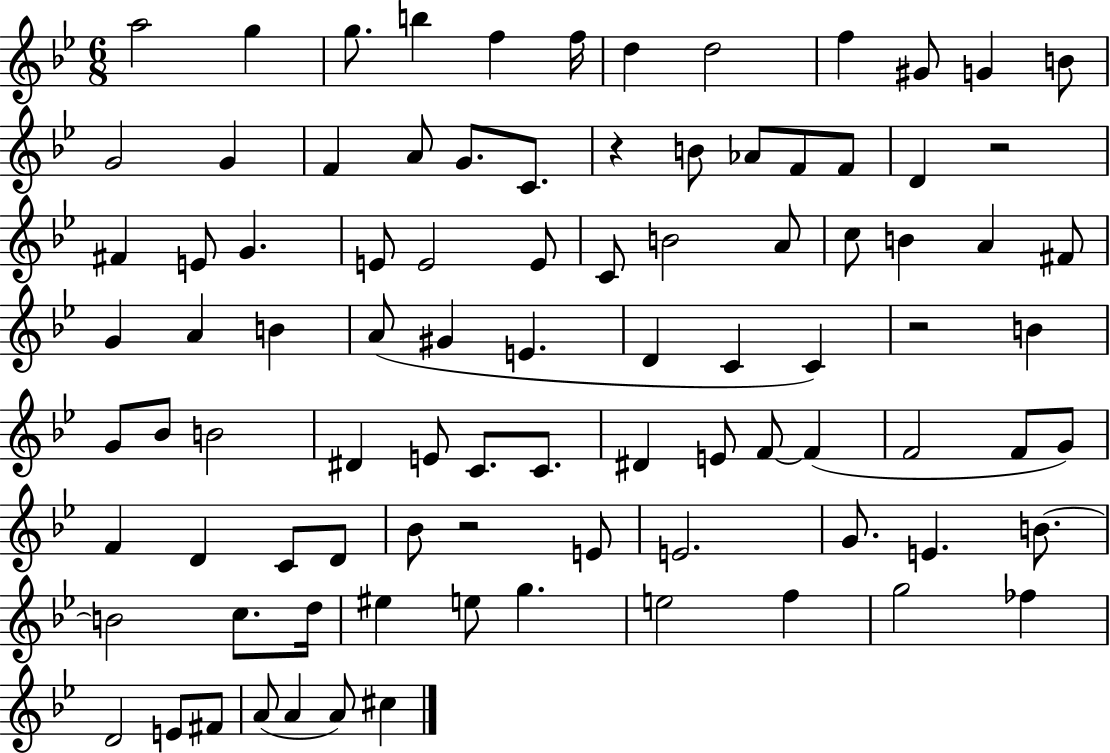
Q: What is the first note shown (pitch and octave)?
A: A5